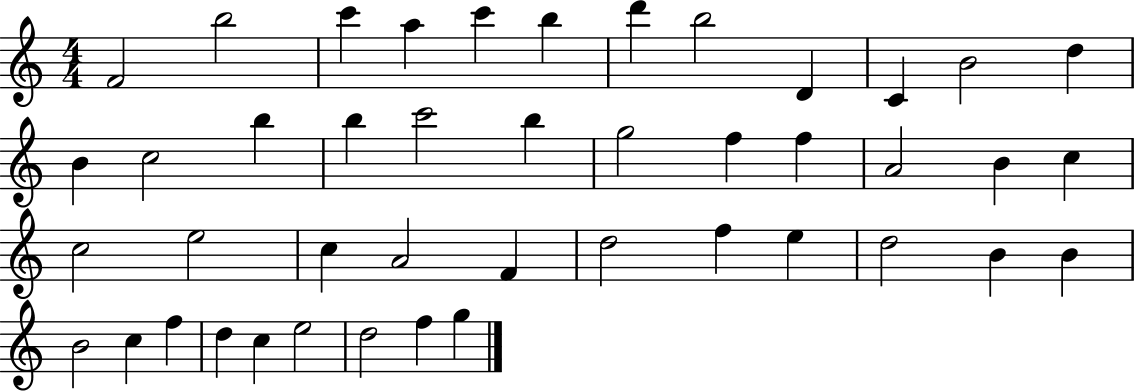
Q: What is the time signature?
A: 4/4